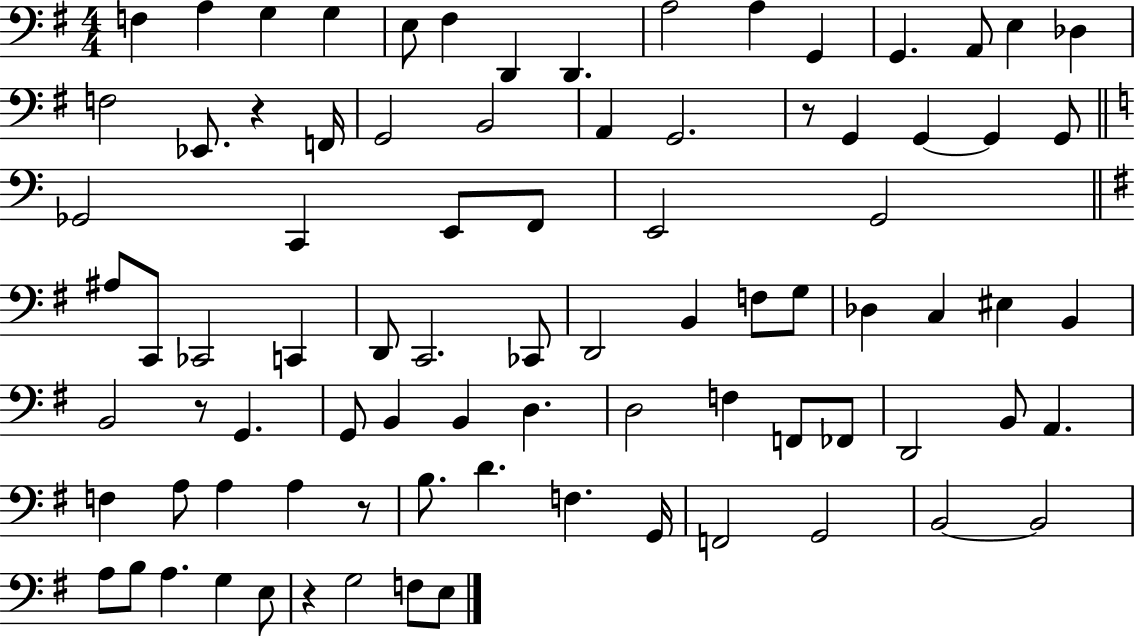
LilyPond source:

{
  \clef bass
  \numericTimeSignature
  \time 4/4
  \key g \major
  f4 a4 g4 g4 | e8 fis4 d,4 d,4. | a2 a4 g,4 | g,4. a,8 e4 des4 | \break f2 ees,8. r4 f,16 | g,2 b,2 | a,4 g,2. | r8 g,4 g,4~ g,4 g,8 | \break \bar "||" \break \key a \minor ges,2 c,4 e,8 f,8 | e,2 g,2 | \bar "||" \break \key e \minor ais8 c,8 ces,2 c,4 | d,8 c,2. ces,8 | d,2 b,4 f8 g8 | des4 c4 eis4 b,4 | \break b,2 r8 g,4. | g,8 b,4 b,4 d4. | d2 f4 f,8 fes,8 | d,2 b,8 a,4. | \break f4 a8 a4 a4 r8 | b8. d'4. f4. g,16 | f,2 g,2 | b,2~ b,2 | \break a8 b8 a4. g4 e8 | r4 g2 f8 e8 | \bar "|."
}